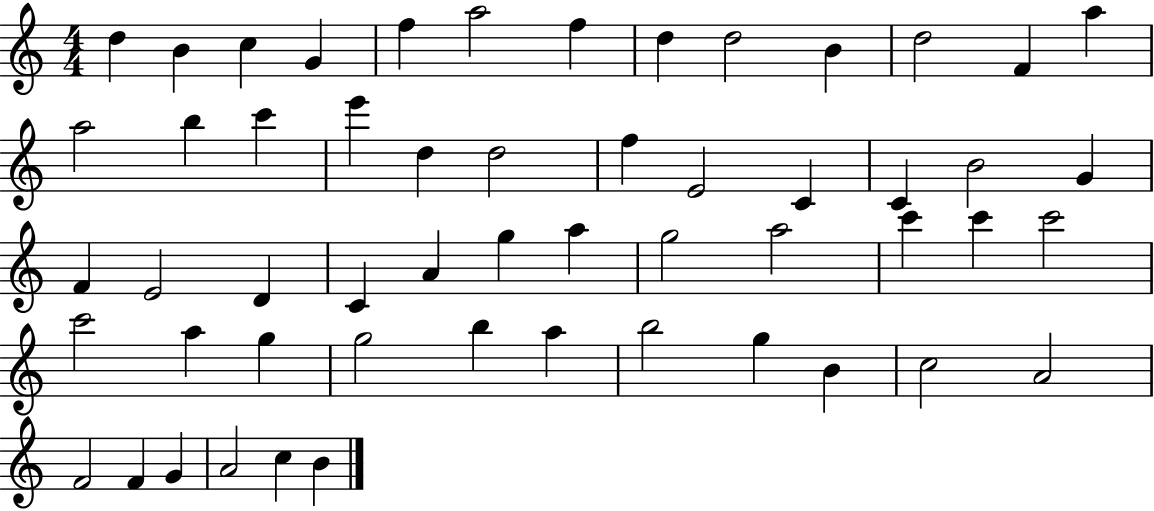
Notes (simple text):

D5/q B4/q C5/q G4/q F5/q A5/h F5/q D5/q D5/h B4/q D5/h F4/q A5/q A5/h B5/q C6/q E6/q D5/q D5/h F5/q E4/h C4/q C4/q B4/h G4/q F4/q E4/h D4/q C4/q A4/q G5/q A5/q G5/h A5/h C6/q C6/q C6/h C6/h A5/q G5/q G5/h B5/q A5/q B5/h G5/q B4/q C5/h A4/h F4/h F4/q G4/q A4/h C5/q B4/q